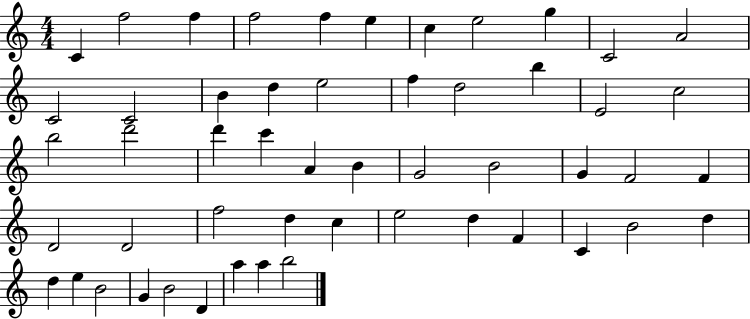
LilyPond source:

{
  \clef treble
  \numericTimeSignature
  \time 4/4
  \key c \major
  c'4 f''2 f''4 | f''2 f''4 e''4 | c''4 e''2 g''4 | c'2 a'2 | \break c'2 c'2 | b'4 d''4 e''2 | f''4 d''2 b''4 | e'2 c''2 | \break b''2 d'''2 | d'''4 c'''4 a'4 b'4 | g'2 b'2 | g'4 f'2 f'4 | \break d'2 d'2 | f''2 d''4 c''4 | e''2 d''4 f'4 | c'4 b'2 d''4 | \break d''4 e''4 b'2 | g'4 b'2 d'4 | a''4 a''4 b''2 | \bar "|."
}